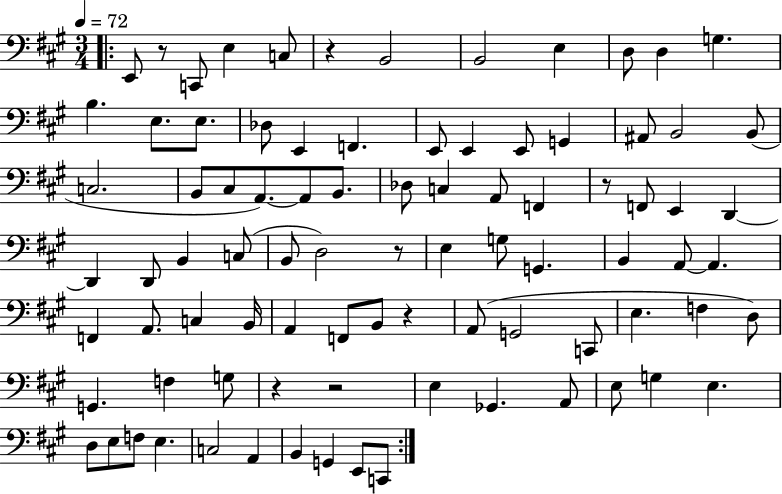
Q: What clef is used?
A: bass